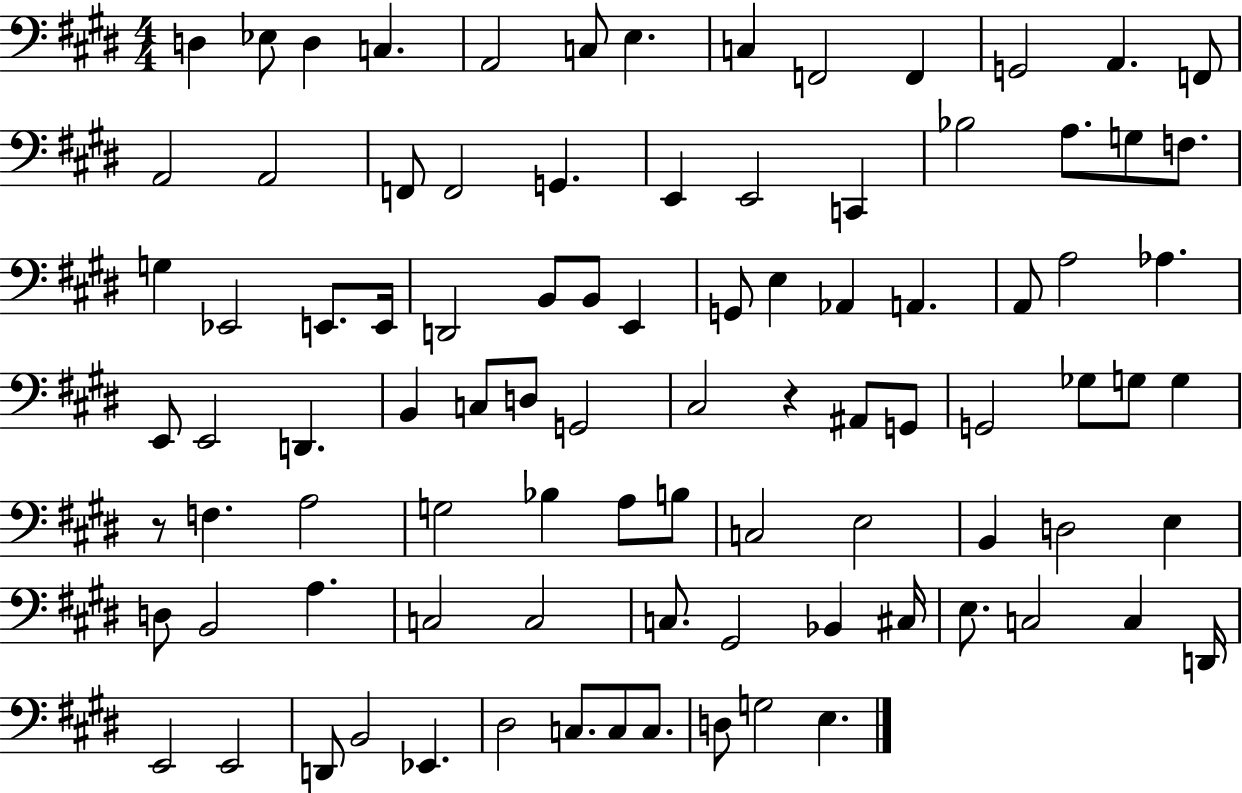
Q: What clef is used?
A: bass